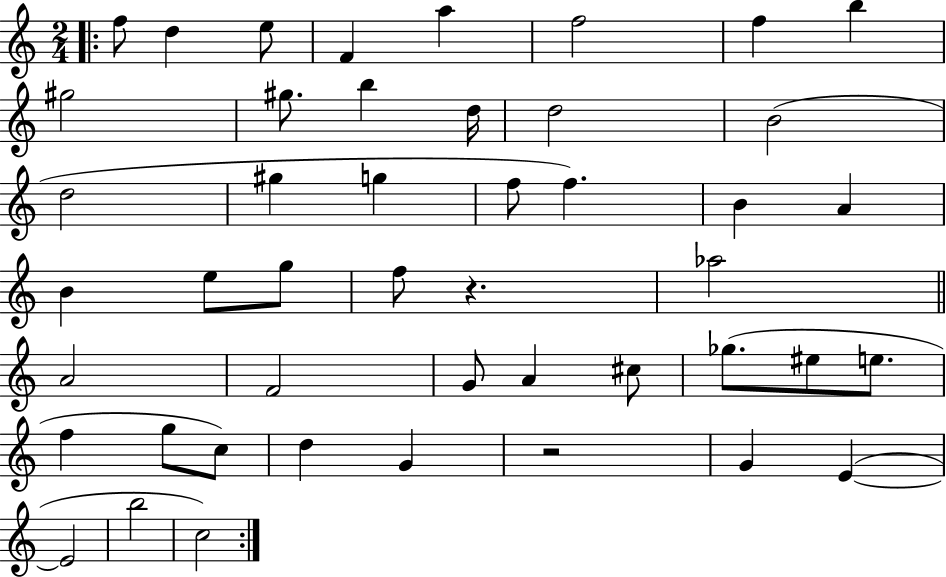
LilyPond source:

{
  \clef treble
  \numericTimeSignature
  \time 2/4
  \key c \major
  \repeat volta 2 { \bar ".|:" f''8 d''4 e''8 | f'4 a''4 | f''2 | f''4 b''4 | \break gis''2 | gis''8. b''4 d''16 | d''2 | b'2( | \break d''2 | gis''4 g''4 | f''8 f''4.) | b'4 a'4 | \break b'4 e''8 g''8 | f''8 r4. | aes''2 | \bar "||" \break \key a \minor a'2 | f'2 | g'8 a'4 cis''8 | ges''8.( eis''8 e''8. | \break f''4 g''8 c''8) | d''4 g'4 | r2 | g'4 e'4~( | \break e'2 | b''2 | c''2) | }
}